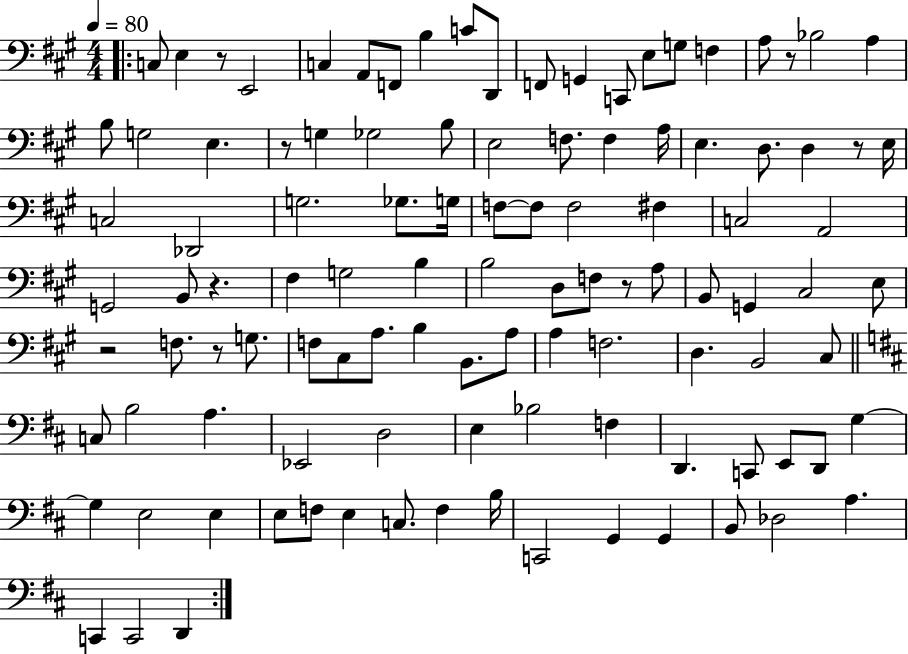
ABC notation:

X:1
T:
M:4/4
L:1/8
Q:1/4=80
K:A clef=bass
|: =C, E,2 z E,,4 | =C,2 A,, =F,, B,2 =C D,, | =F,, =G,,2 =C,, E, =G, =F,2 | A, z _B,4 A,2 |
B, =G,4 E,3 | z =G,2 _G,4 B, | E,4 =F,3/2 =F,2 A,/2 | E,3 D,3/2 D,2 z E,/2 |
=C,4 _D,,4 | =G,6 _G,3/2 =G,/2 | =F,- =F, =F,4 ^F,2 | =C,4 A,,4 |
=G,,4 B,, z3 | F,2 =G,4 B,2 | B,4 D, =F, z A, | B,, =G,,2 C,4 E, |
z4 =F,3/2 z =G,3/2 | =F, C, A,3/2 B,2 B,,3/2 A, | A,2 =F,6 | D,3 B,,4 C, ||
K:D clef=bass
=C, B,4 A,3 | _E,,4 D,4 | E,2 _B,4 =F,2 | D,,3 =C,, E,, D,, G,2- |
G,2 E,4 E,2 | E, =F, E,2 =C,3/2 =F,2 B,/2 | =C,,4 G,,2 G,,2 | B,, _D,4 A,3 |
=C,,2 =C,,4 D,,2 :|